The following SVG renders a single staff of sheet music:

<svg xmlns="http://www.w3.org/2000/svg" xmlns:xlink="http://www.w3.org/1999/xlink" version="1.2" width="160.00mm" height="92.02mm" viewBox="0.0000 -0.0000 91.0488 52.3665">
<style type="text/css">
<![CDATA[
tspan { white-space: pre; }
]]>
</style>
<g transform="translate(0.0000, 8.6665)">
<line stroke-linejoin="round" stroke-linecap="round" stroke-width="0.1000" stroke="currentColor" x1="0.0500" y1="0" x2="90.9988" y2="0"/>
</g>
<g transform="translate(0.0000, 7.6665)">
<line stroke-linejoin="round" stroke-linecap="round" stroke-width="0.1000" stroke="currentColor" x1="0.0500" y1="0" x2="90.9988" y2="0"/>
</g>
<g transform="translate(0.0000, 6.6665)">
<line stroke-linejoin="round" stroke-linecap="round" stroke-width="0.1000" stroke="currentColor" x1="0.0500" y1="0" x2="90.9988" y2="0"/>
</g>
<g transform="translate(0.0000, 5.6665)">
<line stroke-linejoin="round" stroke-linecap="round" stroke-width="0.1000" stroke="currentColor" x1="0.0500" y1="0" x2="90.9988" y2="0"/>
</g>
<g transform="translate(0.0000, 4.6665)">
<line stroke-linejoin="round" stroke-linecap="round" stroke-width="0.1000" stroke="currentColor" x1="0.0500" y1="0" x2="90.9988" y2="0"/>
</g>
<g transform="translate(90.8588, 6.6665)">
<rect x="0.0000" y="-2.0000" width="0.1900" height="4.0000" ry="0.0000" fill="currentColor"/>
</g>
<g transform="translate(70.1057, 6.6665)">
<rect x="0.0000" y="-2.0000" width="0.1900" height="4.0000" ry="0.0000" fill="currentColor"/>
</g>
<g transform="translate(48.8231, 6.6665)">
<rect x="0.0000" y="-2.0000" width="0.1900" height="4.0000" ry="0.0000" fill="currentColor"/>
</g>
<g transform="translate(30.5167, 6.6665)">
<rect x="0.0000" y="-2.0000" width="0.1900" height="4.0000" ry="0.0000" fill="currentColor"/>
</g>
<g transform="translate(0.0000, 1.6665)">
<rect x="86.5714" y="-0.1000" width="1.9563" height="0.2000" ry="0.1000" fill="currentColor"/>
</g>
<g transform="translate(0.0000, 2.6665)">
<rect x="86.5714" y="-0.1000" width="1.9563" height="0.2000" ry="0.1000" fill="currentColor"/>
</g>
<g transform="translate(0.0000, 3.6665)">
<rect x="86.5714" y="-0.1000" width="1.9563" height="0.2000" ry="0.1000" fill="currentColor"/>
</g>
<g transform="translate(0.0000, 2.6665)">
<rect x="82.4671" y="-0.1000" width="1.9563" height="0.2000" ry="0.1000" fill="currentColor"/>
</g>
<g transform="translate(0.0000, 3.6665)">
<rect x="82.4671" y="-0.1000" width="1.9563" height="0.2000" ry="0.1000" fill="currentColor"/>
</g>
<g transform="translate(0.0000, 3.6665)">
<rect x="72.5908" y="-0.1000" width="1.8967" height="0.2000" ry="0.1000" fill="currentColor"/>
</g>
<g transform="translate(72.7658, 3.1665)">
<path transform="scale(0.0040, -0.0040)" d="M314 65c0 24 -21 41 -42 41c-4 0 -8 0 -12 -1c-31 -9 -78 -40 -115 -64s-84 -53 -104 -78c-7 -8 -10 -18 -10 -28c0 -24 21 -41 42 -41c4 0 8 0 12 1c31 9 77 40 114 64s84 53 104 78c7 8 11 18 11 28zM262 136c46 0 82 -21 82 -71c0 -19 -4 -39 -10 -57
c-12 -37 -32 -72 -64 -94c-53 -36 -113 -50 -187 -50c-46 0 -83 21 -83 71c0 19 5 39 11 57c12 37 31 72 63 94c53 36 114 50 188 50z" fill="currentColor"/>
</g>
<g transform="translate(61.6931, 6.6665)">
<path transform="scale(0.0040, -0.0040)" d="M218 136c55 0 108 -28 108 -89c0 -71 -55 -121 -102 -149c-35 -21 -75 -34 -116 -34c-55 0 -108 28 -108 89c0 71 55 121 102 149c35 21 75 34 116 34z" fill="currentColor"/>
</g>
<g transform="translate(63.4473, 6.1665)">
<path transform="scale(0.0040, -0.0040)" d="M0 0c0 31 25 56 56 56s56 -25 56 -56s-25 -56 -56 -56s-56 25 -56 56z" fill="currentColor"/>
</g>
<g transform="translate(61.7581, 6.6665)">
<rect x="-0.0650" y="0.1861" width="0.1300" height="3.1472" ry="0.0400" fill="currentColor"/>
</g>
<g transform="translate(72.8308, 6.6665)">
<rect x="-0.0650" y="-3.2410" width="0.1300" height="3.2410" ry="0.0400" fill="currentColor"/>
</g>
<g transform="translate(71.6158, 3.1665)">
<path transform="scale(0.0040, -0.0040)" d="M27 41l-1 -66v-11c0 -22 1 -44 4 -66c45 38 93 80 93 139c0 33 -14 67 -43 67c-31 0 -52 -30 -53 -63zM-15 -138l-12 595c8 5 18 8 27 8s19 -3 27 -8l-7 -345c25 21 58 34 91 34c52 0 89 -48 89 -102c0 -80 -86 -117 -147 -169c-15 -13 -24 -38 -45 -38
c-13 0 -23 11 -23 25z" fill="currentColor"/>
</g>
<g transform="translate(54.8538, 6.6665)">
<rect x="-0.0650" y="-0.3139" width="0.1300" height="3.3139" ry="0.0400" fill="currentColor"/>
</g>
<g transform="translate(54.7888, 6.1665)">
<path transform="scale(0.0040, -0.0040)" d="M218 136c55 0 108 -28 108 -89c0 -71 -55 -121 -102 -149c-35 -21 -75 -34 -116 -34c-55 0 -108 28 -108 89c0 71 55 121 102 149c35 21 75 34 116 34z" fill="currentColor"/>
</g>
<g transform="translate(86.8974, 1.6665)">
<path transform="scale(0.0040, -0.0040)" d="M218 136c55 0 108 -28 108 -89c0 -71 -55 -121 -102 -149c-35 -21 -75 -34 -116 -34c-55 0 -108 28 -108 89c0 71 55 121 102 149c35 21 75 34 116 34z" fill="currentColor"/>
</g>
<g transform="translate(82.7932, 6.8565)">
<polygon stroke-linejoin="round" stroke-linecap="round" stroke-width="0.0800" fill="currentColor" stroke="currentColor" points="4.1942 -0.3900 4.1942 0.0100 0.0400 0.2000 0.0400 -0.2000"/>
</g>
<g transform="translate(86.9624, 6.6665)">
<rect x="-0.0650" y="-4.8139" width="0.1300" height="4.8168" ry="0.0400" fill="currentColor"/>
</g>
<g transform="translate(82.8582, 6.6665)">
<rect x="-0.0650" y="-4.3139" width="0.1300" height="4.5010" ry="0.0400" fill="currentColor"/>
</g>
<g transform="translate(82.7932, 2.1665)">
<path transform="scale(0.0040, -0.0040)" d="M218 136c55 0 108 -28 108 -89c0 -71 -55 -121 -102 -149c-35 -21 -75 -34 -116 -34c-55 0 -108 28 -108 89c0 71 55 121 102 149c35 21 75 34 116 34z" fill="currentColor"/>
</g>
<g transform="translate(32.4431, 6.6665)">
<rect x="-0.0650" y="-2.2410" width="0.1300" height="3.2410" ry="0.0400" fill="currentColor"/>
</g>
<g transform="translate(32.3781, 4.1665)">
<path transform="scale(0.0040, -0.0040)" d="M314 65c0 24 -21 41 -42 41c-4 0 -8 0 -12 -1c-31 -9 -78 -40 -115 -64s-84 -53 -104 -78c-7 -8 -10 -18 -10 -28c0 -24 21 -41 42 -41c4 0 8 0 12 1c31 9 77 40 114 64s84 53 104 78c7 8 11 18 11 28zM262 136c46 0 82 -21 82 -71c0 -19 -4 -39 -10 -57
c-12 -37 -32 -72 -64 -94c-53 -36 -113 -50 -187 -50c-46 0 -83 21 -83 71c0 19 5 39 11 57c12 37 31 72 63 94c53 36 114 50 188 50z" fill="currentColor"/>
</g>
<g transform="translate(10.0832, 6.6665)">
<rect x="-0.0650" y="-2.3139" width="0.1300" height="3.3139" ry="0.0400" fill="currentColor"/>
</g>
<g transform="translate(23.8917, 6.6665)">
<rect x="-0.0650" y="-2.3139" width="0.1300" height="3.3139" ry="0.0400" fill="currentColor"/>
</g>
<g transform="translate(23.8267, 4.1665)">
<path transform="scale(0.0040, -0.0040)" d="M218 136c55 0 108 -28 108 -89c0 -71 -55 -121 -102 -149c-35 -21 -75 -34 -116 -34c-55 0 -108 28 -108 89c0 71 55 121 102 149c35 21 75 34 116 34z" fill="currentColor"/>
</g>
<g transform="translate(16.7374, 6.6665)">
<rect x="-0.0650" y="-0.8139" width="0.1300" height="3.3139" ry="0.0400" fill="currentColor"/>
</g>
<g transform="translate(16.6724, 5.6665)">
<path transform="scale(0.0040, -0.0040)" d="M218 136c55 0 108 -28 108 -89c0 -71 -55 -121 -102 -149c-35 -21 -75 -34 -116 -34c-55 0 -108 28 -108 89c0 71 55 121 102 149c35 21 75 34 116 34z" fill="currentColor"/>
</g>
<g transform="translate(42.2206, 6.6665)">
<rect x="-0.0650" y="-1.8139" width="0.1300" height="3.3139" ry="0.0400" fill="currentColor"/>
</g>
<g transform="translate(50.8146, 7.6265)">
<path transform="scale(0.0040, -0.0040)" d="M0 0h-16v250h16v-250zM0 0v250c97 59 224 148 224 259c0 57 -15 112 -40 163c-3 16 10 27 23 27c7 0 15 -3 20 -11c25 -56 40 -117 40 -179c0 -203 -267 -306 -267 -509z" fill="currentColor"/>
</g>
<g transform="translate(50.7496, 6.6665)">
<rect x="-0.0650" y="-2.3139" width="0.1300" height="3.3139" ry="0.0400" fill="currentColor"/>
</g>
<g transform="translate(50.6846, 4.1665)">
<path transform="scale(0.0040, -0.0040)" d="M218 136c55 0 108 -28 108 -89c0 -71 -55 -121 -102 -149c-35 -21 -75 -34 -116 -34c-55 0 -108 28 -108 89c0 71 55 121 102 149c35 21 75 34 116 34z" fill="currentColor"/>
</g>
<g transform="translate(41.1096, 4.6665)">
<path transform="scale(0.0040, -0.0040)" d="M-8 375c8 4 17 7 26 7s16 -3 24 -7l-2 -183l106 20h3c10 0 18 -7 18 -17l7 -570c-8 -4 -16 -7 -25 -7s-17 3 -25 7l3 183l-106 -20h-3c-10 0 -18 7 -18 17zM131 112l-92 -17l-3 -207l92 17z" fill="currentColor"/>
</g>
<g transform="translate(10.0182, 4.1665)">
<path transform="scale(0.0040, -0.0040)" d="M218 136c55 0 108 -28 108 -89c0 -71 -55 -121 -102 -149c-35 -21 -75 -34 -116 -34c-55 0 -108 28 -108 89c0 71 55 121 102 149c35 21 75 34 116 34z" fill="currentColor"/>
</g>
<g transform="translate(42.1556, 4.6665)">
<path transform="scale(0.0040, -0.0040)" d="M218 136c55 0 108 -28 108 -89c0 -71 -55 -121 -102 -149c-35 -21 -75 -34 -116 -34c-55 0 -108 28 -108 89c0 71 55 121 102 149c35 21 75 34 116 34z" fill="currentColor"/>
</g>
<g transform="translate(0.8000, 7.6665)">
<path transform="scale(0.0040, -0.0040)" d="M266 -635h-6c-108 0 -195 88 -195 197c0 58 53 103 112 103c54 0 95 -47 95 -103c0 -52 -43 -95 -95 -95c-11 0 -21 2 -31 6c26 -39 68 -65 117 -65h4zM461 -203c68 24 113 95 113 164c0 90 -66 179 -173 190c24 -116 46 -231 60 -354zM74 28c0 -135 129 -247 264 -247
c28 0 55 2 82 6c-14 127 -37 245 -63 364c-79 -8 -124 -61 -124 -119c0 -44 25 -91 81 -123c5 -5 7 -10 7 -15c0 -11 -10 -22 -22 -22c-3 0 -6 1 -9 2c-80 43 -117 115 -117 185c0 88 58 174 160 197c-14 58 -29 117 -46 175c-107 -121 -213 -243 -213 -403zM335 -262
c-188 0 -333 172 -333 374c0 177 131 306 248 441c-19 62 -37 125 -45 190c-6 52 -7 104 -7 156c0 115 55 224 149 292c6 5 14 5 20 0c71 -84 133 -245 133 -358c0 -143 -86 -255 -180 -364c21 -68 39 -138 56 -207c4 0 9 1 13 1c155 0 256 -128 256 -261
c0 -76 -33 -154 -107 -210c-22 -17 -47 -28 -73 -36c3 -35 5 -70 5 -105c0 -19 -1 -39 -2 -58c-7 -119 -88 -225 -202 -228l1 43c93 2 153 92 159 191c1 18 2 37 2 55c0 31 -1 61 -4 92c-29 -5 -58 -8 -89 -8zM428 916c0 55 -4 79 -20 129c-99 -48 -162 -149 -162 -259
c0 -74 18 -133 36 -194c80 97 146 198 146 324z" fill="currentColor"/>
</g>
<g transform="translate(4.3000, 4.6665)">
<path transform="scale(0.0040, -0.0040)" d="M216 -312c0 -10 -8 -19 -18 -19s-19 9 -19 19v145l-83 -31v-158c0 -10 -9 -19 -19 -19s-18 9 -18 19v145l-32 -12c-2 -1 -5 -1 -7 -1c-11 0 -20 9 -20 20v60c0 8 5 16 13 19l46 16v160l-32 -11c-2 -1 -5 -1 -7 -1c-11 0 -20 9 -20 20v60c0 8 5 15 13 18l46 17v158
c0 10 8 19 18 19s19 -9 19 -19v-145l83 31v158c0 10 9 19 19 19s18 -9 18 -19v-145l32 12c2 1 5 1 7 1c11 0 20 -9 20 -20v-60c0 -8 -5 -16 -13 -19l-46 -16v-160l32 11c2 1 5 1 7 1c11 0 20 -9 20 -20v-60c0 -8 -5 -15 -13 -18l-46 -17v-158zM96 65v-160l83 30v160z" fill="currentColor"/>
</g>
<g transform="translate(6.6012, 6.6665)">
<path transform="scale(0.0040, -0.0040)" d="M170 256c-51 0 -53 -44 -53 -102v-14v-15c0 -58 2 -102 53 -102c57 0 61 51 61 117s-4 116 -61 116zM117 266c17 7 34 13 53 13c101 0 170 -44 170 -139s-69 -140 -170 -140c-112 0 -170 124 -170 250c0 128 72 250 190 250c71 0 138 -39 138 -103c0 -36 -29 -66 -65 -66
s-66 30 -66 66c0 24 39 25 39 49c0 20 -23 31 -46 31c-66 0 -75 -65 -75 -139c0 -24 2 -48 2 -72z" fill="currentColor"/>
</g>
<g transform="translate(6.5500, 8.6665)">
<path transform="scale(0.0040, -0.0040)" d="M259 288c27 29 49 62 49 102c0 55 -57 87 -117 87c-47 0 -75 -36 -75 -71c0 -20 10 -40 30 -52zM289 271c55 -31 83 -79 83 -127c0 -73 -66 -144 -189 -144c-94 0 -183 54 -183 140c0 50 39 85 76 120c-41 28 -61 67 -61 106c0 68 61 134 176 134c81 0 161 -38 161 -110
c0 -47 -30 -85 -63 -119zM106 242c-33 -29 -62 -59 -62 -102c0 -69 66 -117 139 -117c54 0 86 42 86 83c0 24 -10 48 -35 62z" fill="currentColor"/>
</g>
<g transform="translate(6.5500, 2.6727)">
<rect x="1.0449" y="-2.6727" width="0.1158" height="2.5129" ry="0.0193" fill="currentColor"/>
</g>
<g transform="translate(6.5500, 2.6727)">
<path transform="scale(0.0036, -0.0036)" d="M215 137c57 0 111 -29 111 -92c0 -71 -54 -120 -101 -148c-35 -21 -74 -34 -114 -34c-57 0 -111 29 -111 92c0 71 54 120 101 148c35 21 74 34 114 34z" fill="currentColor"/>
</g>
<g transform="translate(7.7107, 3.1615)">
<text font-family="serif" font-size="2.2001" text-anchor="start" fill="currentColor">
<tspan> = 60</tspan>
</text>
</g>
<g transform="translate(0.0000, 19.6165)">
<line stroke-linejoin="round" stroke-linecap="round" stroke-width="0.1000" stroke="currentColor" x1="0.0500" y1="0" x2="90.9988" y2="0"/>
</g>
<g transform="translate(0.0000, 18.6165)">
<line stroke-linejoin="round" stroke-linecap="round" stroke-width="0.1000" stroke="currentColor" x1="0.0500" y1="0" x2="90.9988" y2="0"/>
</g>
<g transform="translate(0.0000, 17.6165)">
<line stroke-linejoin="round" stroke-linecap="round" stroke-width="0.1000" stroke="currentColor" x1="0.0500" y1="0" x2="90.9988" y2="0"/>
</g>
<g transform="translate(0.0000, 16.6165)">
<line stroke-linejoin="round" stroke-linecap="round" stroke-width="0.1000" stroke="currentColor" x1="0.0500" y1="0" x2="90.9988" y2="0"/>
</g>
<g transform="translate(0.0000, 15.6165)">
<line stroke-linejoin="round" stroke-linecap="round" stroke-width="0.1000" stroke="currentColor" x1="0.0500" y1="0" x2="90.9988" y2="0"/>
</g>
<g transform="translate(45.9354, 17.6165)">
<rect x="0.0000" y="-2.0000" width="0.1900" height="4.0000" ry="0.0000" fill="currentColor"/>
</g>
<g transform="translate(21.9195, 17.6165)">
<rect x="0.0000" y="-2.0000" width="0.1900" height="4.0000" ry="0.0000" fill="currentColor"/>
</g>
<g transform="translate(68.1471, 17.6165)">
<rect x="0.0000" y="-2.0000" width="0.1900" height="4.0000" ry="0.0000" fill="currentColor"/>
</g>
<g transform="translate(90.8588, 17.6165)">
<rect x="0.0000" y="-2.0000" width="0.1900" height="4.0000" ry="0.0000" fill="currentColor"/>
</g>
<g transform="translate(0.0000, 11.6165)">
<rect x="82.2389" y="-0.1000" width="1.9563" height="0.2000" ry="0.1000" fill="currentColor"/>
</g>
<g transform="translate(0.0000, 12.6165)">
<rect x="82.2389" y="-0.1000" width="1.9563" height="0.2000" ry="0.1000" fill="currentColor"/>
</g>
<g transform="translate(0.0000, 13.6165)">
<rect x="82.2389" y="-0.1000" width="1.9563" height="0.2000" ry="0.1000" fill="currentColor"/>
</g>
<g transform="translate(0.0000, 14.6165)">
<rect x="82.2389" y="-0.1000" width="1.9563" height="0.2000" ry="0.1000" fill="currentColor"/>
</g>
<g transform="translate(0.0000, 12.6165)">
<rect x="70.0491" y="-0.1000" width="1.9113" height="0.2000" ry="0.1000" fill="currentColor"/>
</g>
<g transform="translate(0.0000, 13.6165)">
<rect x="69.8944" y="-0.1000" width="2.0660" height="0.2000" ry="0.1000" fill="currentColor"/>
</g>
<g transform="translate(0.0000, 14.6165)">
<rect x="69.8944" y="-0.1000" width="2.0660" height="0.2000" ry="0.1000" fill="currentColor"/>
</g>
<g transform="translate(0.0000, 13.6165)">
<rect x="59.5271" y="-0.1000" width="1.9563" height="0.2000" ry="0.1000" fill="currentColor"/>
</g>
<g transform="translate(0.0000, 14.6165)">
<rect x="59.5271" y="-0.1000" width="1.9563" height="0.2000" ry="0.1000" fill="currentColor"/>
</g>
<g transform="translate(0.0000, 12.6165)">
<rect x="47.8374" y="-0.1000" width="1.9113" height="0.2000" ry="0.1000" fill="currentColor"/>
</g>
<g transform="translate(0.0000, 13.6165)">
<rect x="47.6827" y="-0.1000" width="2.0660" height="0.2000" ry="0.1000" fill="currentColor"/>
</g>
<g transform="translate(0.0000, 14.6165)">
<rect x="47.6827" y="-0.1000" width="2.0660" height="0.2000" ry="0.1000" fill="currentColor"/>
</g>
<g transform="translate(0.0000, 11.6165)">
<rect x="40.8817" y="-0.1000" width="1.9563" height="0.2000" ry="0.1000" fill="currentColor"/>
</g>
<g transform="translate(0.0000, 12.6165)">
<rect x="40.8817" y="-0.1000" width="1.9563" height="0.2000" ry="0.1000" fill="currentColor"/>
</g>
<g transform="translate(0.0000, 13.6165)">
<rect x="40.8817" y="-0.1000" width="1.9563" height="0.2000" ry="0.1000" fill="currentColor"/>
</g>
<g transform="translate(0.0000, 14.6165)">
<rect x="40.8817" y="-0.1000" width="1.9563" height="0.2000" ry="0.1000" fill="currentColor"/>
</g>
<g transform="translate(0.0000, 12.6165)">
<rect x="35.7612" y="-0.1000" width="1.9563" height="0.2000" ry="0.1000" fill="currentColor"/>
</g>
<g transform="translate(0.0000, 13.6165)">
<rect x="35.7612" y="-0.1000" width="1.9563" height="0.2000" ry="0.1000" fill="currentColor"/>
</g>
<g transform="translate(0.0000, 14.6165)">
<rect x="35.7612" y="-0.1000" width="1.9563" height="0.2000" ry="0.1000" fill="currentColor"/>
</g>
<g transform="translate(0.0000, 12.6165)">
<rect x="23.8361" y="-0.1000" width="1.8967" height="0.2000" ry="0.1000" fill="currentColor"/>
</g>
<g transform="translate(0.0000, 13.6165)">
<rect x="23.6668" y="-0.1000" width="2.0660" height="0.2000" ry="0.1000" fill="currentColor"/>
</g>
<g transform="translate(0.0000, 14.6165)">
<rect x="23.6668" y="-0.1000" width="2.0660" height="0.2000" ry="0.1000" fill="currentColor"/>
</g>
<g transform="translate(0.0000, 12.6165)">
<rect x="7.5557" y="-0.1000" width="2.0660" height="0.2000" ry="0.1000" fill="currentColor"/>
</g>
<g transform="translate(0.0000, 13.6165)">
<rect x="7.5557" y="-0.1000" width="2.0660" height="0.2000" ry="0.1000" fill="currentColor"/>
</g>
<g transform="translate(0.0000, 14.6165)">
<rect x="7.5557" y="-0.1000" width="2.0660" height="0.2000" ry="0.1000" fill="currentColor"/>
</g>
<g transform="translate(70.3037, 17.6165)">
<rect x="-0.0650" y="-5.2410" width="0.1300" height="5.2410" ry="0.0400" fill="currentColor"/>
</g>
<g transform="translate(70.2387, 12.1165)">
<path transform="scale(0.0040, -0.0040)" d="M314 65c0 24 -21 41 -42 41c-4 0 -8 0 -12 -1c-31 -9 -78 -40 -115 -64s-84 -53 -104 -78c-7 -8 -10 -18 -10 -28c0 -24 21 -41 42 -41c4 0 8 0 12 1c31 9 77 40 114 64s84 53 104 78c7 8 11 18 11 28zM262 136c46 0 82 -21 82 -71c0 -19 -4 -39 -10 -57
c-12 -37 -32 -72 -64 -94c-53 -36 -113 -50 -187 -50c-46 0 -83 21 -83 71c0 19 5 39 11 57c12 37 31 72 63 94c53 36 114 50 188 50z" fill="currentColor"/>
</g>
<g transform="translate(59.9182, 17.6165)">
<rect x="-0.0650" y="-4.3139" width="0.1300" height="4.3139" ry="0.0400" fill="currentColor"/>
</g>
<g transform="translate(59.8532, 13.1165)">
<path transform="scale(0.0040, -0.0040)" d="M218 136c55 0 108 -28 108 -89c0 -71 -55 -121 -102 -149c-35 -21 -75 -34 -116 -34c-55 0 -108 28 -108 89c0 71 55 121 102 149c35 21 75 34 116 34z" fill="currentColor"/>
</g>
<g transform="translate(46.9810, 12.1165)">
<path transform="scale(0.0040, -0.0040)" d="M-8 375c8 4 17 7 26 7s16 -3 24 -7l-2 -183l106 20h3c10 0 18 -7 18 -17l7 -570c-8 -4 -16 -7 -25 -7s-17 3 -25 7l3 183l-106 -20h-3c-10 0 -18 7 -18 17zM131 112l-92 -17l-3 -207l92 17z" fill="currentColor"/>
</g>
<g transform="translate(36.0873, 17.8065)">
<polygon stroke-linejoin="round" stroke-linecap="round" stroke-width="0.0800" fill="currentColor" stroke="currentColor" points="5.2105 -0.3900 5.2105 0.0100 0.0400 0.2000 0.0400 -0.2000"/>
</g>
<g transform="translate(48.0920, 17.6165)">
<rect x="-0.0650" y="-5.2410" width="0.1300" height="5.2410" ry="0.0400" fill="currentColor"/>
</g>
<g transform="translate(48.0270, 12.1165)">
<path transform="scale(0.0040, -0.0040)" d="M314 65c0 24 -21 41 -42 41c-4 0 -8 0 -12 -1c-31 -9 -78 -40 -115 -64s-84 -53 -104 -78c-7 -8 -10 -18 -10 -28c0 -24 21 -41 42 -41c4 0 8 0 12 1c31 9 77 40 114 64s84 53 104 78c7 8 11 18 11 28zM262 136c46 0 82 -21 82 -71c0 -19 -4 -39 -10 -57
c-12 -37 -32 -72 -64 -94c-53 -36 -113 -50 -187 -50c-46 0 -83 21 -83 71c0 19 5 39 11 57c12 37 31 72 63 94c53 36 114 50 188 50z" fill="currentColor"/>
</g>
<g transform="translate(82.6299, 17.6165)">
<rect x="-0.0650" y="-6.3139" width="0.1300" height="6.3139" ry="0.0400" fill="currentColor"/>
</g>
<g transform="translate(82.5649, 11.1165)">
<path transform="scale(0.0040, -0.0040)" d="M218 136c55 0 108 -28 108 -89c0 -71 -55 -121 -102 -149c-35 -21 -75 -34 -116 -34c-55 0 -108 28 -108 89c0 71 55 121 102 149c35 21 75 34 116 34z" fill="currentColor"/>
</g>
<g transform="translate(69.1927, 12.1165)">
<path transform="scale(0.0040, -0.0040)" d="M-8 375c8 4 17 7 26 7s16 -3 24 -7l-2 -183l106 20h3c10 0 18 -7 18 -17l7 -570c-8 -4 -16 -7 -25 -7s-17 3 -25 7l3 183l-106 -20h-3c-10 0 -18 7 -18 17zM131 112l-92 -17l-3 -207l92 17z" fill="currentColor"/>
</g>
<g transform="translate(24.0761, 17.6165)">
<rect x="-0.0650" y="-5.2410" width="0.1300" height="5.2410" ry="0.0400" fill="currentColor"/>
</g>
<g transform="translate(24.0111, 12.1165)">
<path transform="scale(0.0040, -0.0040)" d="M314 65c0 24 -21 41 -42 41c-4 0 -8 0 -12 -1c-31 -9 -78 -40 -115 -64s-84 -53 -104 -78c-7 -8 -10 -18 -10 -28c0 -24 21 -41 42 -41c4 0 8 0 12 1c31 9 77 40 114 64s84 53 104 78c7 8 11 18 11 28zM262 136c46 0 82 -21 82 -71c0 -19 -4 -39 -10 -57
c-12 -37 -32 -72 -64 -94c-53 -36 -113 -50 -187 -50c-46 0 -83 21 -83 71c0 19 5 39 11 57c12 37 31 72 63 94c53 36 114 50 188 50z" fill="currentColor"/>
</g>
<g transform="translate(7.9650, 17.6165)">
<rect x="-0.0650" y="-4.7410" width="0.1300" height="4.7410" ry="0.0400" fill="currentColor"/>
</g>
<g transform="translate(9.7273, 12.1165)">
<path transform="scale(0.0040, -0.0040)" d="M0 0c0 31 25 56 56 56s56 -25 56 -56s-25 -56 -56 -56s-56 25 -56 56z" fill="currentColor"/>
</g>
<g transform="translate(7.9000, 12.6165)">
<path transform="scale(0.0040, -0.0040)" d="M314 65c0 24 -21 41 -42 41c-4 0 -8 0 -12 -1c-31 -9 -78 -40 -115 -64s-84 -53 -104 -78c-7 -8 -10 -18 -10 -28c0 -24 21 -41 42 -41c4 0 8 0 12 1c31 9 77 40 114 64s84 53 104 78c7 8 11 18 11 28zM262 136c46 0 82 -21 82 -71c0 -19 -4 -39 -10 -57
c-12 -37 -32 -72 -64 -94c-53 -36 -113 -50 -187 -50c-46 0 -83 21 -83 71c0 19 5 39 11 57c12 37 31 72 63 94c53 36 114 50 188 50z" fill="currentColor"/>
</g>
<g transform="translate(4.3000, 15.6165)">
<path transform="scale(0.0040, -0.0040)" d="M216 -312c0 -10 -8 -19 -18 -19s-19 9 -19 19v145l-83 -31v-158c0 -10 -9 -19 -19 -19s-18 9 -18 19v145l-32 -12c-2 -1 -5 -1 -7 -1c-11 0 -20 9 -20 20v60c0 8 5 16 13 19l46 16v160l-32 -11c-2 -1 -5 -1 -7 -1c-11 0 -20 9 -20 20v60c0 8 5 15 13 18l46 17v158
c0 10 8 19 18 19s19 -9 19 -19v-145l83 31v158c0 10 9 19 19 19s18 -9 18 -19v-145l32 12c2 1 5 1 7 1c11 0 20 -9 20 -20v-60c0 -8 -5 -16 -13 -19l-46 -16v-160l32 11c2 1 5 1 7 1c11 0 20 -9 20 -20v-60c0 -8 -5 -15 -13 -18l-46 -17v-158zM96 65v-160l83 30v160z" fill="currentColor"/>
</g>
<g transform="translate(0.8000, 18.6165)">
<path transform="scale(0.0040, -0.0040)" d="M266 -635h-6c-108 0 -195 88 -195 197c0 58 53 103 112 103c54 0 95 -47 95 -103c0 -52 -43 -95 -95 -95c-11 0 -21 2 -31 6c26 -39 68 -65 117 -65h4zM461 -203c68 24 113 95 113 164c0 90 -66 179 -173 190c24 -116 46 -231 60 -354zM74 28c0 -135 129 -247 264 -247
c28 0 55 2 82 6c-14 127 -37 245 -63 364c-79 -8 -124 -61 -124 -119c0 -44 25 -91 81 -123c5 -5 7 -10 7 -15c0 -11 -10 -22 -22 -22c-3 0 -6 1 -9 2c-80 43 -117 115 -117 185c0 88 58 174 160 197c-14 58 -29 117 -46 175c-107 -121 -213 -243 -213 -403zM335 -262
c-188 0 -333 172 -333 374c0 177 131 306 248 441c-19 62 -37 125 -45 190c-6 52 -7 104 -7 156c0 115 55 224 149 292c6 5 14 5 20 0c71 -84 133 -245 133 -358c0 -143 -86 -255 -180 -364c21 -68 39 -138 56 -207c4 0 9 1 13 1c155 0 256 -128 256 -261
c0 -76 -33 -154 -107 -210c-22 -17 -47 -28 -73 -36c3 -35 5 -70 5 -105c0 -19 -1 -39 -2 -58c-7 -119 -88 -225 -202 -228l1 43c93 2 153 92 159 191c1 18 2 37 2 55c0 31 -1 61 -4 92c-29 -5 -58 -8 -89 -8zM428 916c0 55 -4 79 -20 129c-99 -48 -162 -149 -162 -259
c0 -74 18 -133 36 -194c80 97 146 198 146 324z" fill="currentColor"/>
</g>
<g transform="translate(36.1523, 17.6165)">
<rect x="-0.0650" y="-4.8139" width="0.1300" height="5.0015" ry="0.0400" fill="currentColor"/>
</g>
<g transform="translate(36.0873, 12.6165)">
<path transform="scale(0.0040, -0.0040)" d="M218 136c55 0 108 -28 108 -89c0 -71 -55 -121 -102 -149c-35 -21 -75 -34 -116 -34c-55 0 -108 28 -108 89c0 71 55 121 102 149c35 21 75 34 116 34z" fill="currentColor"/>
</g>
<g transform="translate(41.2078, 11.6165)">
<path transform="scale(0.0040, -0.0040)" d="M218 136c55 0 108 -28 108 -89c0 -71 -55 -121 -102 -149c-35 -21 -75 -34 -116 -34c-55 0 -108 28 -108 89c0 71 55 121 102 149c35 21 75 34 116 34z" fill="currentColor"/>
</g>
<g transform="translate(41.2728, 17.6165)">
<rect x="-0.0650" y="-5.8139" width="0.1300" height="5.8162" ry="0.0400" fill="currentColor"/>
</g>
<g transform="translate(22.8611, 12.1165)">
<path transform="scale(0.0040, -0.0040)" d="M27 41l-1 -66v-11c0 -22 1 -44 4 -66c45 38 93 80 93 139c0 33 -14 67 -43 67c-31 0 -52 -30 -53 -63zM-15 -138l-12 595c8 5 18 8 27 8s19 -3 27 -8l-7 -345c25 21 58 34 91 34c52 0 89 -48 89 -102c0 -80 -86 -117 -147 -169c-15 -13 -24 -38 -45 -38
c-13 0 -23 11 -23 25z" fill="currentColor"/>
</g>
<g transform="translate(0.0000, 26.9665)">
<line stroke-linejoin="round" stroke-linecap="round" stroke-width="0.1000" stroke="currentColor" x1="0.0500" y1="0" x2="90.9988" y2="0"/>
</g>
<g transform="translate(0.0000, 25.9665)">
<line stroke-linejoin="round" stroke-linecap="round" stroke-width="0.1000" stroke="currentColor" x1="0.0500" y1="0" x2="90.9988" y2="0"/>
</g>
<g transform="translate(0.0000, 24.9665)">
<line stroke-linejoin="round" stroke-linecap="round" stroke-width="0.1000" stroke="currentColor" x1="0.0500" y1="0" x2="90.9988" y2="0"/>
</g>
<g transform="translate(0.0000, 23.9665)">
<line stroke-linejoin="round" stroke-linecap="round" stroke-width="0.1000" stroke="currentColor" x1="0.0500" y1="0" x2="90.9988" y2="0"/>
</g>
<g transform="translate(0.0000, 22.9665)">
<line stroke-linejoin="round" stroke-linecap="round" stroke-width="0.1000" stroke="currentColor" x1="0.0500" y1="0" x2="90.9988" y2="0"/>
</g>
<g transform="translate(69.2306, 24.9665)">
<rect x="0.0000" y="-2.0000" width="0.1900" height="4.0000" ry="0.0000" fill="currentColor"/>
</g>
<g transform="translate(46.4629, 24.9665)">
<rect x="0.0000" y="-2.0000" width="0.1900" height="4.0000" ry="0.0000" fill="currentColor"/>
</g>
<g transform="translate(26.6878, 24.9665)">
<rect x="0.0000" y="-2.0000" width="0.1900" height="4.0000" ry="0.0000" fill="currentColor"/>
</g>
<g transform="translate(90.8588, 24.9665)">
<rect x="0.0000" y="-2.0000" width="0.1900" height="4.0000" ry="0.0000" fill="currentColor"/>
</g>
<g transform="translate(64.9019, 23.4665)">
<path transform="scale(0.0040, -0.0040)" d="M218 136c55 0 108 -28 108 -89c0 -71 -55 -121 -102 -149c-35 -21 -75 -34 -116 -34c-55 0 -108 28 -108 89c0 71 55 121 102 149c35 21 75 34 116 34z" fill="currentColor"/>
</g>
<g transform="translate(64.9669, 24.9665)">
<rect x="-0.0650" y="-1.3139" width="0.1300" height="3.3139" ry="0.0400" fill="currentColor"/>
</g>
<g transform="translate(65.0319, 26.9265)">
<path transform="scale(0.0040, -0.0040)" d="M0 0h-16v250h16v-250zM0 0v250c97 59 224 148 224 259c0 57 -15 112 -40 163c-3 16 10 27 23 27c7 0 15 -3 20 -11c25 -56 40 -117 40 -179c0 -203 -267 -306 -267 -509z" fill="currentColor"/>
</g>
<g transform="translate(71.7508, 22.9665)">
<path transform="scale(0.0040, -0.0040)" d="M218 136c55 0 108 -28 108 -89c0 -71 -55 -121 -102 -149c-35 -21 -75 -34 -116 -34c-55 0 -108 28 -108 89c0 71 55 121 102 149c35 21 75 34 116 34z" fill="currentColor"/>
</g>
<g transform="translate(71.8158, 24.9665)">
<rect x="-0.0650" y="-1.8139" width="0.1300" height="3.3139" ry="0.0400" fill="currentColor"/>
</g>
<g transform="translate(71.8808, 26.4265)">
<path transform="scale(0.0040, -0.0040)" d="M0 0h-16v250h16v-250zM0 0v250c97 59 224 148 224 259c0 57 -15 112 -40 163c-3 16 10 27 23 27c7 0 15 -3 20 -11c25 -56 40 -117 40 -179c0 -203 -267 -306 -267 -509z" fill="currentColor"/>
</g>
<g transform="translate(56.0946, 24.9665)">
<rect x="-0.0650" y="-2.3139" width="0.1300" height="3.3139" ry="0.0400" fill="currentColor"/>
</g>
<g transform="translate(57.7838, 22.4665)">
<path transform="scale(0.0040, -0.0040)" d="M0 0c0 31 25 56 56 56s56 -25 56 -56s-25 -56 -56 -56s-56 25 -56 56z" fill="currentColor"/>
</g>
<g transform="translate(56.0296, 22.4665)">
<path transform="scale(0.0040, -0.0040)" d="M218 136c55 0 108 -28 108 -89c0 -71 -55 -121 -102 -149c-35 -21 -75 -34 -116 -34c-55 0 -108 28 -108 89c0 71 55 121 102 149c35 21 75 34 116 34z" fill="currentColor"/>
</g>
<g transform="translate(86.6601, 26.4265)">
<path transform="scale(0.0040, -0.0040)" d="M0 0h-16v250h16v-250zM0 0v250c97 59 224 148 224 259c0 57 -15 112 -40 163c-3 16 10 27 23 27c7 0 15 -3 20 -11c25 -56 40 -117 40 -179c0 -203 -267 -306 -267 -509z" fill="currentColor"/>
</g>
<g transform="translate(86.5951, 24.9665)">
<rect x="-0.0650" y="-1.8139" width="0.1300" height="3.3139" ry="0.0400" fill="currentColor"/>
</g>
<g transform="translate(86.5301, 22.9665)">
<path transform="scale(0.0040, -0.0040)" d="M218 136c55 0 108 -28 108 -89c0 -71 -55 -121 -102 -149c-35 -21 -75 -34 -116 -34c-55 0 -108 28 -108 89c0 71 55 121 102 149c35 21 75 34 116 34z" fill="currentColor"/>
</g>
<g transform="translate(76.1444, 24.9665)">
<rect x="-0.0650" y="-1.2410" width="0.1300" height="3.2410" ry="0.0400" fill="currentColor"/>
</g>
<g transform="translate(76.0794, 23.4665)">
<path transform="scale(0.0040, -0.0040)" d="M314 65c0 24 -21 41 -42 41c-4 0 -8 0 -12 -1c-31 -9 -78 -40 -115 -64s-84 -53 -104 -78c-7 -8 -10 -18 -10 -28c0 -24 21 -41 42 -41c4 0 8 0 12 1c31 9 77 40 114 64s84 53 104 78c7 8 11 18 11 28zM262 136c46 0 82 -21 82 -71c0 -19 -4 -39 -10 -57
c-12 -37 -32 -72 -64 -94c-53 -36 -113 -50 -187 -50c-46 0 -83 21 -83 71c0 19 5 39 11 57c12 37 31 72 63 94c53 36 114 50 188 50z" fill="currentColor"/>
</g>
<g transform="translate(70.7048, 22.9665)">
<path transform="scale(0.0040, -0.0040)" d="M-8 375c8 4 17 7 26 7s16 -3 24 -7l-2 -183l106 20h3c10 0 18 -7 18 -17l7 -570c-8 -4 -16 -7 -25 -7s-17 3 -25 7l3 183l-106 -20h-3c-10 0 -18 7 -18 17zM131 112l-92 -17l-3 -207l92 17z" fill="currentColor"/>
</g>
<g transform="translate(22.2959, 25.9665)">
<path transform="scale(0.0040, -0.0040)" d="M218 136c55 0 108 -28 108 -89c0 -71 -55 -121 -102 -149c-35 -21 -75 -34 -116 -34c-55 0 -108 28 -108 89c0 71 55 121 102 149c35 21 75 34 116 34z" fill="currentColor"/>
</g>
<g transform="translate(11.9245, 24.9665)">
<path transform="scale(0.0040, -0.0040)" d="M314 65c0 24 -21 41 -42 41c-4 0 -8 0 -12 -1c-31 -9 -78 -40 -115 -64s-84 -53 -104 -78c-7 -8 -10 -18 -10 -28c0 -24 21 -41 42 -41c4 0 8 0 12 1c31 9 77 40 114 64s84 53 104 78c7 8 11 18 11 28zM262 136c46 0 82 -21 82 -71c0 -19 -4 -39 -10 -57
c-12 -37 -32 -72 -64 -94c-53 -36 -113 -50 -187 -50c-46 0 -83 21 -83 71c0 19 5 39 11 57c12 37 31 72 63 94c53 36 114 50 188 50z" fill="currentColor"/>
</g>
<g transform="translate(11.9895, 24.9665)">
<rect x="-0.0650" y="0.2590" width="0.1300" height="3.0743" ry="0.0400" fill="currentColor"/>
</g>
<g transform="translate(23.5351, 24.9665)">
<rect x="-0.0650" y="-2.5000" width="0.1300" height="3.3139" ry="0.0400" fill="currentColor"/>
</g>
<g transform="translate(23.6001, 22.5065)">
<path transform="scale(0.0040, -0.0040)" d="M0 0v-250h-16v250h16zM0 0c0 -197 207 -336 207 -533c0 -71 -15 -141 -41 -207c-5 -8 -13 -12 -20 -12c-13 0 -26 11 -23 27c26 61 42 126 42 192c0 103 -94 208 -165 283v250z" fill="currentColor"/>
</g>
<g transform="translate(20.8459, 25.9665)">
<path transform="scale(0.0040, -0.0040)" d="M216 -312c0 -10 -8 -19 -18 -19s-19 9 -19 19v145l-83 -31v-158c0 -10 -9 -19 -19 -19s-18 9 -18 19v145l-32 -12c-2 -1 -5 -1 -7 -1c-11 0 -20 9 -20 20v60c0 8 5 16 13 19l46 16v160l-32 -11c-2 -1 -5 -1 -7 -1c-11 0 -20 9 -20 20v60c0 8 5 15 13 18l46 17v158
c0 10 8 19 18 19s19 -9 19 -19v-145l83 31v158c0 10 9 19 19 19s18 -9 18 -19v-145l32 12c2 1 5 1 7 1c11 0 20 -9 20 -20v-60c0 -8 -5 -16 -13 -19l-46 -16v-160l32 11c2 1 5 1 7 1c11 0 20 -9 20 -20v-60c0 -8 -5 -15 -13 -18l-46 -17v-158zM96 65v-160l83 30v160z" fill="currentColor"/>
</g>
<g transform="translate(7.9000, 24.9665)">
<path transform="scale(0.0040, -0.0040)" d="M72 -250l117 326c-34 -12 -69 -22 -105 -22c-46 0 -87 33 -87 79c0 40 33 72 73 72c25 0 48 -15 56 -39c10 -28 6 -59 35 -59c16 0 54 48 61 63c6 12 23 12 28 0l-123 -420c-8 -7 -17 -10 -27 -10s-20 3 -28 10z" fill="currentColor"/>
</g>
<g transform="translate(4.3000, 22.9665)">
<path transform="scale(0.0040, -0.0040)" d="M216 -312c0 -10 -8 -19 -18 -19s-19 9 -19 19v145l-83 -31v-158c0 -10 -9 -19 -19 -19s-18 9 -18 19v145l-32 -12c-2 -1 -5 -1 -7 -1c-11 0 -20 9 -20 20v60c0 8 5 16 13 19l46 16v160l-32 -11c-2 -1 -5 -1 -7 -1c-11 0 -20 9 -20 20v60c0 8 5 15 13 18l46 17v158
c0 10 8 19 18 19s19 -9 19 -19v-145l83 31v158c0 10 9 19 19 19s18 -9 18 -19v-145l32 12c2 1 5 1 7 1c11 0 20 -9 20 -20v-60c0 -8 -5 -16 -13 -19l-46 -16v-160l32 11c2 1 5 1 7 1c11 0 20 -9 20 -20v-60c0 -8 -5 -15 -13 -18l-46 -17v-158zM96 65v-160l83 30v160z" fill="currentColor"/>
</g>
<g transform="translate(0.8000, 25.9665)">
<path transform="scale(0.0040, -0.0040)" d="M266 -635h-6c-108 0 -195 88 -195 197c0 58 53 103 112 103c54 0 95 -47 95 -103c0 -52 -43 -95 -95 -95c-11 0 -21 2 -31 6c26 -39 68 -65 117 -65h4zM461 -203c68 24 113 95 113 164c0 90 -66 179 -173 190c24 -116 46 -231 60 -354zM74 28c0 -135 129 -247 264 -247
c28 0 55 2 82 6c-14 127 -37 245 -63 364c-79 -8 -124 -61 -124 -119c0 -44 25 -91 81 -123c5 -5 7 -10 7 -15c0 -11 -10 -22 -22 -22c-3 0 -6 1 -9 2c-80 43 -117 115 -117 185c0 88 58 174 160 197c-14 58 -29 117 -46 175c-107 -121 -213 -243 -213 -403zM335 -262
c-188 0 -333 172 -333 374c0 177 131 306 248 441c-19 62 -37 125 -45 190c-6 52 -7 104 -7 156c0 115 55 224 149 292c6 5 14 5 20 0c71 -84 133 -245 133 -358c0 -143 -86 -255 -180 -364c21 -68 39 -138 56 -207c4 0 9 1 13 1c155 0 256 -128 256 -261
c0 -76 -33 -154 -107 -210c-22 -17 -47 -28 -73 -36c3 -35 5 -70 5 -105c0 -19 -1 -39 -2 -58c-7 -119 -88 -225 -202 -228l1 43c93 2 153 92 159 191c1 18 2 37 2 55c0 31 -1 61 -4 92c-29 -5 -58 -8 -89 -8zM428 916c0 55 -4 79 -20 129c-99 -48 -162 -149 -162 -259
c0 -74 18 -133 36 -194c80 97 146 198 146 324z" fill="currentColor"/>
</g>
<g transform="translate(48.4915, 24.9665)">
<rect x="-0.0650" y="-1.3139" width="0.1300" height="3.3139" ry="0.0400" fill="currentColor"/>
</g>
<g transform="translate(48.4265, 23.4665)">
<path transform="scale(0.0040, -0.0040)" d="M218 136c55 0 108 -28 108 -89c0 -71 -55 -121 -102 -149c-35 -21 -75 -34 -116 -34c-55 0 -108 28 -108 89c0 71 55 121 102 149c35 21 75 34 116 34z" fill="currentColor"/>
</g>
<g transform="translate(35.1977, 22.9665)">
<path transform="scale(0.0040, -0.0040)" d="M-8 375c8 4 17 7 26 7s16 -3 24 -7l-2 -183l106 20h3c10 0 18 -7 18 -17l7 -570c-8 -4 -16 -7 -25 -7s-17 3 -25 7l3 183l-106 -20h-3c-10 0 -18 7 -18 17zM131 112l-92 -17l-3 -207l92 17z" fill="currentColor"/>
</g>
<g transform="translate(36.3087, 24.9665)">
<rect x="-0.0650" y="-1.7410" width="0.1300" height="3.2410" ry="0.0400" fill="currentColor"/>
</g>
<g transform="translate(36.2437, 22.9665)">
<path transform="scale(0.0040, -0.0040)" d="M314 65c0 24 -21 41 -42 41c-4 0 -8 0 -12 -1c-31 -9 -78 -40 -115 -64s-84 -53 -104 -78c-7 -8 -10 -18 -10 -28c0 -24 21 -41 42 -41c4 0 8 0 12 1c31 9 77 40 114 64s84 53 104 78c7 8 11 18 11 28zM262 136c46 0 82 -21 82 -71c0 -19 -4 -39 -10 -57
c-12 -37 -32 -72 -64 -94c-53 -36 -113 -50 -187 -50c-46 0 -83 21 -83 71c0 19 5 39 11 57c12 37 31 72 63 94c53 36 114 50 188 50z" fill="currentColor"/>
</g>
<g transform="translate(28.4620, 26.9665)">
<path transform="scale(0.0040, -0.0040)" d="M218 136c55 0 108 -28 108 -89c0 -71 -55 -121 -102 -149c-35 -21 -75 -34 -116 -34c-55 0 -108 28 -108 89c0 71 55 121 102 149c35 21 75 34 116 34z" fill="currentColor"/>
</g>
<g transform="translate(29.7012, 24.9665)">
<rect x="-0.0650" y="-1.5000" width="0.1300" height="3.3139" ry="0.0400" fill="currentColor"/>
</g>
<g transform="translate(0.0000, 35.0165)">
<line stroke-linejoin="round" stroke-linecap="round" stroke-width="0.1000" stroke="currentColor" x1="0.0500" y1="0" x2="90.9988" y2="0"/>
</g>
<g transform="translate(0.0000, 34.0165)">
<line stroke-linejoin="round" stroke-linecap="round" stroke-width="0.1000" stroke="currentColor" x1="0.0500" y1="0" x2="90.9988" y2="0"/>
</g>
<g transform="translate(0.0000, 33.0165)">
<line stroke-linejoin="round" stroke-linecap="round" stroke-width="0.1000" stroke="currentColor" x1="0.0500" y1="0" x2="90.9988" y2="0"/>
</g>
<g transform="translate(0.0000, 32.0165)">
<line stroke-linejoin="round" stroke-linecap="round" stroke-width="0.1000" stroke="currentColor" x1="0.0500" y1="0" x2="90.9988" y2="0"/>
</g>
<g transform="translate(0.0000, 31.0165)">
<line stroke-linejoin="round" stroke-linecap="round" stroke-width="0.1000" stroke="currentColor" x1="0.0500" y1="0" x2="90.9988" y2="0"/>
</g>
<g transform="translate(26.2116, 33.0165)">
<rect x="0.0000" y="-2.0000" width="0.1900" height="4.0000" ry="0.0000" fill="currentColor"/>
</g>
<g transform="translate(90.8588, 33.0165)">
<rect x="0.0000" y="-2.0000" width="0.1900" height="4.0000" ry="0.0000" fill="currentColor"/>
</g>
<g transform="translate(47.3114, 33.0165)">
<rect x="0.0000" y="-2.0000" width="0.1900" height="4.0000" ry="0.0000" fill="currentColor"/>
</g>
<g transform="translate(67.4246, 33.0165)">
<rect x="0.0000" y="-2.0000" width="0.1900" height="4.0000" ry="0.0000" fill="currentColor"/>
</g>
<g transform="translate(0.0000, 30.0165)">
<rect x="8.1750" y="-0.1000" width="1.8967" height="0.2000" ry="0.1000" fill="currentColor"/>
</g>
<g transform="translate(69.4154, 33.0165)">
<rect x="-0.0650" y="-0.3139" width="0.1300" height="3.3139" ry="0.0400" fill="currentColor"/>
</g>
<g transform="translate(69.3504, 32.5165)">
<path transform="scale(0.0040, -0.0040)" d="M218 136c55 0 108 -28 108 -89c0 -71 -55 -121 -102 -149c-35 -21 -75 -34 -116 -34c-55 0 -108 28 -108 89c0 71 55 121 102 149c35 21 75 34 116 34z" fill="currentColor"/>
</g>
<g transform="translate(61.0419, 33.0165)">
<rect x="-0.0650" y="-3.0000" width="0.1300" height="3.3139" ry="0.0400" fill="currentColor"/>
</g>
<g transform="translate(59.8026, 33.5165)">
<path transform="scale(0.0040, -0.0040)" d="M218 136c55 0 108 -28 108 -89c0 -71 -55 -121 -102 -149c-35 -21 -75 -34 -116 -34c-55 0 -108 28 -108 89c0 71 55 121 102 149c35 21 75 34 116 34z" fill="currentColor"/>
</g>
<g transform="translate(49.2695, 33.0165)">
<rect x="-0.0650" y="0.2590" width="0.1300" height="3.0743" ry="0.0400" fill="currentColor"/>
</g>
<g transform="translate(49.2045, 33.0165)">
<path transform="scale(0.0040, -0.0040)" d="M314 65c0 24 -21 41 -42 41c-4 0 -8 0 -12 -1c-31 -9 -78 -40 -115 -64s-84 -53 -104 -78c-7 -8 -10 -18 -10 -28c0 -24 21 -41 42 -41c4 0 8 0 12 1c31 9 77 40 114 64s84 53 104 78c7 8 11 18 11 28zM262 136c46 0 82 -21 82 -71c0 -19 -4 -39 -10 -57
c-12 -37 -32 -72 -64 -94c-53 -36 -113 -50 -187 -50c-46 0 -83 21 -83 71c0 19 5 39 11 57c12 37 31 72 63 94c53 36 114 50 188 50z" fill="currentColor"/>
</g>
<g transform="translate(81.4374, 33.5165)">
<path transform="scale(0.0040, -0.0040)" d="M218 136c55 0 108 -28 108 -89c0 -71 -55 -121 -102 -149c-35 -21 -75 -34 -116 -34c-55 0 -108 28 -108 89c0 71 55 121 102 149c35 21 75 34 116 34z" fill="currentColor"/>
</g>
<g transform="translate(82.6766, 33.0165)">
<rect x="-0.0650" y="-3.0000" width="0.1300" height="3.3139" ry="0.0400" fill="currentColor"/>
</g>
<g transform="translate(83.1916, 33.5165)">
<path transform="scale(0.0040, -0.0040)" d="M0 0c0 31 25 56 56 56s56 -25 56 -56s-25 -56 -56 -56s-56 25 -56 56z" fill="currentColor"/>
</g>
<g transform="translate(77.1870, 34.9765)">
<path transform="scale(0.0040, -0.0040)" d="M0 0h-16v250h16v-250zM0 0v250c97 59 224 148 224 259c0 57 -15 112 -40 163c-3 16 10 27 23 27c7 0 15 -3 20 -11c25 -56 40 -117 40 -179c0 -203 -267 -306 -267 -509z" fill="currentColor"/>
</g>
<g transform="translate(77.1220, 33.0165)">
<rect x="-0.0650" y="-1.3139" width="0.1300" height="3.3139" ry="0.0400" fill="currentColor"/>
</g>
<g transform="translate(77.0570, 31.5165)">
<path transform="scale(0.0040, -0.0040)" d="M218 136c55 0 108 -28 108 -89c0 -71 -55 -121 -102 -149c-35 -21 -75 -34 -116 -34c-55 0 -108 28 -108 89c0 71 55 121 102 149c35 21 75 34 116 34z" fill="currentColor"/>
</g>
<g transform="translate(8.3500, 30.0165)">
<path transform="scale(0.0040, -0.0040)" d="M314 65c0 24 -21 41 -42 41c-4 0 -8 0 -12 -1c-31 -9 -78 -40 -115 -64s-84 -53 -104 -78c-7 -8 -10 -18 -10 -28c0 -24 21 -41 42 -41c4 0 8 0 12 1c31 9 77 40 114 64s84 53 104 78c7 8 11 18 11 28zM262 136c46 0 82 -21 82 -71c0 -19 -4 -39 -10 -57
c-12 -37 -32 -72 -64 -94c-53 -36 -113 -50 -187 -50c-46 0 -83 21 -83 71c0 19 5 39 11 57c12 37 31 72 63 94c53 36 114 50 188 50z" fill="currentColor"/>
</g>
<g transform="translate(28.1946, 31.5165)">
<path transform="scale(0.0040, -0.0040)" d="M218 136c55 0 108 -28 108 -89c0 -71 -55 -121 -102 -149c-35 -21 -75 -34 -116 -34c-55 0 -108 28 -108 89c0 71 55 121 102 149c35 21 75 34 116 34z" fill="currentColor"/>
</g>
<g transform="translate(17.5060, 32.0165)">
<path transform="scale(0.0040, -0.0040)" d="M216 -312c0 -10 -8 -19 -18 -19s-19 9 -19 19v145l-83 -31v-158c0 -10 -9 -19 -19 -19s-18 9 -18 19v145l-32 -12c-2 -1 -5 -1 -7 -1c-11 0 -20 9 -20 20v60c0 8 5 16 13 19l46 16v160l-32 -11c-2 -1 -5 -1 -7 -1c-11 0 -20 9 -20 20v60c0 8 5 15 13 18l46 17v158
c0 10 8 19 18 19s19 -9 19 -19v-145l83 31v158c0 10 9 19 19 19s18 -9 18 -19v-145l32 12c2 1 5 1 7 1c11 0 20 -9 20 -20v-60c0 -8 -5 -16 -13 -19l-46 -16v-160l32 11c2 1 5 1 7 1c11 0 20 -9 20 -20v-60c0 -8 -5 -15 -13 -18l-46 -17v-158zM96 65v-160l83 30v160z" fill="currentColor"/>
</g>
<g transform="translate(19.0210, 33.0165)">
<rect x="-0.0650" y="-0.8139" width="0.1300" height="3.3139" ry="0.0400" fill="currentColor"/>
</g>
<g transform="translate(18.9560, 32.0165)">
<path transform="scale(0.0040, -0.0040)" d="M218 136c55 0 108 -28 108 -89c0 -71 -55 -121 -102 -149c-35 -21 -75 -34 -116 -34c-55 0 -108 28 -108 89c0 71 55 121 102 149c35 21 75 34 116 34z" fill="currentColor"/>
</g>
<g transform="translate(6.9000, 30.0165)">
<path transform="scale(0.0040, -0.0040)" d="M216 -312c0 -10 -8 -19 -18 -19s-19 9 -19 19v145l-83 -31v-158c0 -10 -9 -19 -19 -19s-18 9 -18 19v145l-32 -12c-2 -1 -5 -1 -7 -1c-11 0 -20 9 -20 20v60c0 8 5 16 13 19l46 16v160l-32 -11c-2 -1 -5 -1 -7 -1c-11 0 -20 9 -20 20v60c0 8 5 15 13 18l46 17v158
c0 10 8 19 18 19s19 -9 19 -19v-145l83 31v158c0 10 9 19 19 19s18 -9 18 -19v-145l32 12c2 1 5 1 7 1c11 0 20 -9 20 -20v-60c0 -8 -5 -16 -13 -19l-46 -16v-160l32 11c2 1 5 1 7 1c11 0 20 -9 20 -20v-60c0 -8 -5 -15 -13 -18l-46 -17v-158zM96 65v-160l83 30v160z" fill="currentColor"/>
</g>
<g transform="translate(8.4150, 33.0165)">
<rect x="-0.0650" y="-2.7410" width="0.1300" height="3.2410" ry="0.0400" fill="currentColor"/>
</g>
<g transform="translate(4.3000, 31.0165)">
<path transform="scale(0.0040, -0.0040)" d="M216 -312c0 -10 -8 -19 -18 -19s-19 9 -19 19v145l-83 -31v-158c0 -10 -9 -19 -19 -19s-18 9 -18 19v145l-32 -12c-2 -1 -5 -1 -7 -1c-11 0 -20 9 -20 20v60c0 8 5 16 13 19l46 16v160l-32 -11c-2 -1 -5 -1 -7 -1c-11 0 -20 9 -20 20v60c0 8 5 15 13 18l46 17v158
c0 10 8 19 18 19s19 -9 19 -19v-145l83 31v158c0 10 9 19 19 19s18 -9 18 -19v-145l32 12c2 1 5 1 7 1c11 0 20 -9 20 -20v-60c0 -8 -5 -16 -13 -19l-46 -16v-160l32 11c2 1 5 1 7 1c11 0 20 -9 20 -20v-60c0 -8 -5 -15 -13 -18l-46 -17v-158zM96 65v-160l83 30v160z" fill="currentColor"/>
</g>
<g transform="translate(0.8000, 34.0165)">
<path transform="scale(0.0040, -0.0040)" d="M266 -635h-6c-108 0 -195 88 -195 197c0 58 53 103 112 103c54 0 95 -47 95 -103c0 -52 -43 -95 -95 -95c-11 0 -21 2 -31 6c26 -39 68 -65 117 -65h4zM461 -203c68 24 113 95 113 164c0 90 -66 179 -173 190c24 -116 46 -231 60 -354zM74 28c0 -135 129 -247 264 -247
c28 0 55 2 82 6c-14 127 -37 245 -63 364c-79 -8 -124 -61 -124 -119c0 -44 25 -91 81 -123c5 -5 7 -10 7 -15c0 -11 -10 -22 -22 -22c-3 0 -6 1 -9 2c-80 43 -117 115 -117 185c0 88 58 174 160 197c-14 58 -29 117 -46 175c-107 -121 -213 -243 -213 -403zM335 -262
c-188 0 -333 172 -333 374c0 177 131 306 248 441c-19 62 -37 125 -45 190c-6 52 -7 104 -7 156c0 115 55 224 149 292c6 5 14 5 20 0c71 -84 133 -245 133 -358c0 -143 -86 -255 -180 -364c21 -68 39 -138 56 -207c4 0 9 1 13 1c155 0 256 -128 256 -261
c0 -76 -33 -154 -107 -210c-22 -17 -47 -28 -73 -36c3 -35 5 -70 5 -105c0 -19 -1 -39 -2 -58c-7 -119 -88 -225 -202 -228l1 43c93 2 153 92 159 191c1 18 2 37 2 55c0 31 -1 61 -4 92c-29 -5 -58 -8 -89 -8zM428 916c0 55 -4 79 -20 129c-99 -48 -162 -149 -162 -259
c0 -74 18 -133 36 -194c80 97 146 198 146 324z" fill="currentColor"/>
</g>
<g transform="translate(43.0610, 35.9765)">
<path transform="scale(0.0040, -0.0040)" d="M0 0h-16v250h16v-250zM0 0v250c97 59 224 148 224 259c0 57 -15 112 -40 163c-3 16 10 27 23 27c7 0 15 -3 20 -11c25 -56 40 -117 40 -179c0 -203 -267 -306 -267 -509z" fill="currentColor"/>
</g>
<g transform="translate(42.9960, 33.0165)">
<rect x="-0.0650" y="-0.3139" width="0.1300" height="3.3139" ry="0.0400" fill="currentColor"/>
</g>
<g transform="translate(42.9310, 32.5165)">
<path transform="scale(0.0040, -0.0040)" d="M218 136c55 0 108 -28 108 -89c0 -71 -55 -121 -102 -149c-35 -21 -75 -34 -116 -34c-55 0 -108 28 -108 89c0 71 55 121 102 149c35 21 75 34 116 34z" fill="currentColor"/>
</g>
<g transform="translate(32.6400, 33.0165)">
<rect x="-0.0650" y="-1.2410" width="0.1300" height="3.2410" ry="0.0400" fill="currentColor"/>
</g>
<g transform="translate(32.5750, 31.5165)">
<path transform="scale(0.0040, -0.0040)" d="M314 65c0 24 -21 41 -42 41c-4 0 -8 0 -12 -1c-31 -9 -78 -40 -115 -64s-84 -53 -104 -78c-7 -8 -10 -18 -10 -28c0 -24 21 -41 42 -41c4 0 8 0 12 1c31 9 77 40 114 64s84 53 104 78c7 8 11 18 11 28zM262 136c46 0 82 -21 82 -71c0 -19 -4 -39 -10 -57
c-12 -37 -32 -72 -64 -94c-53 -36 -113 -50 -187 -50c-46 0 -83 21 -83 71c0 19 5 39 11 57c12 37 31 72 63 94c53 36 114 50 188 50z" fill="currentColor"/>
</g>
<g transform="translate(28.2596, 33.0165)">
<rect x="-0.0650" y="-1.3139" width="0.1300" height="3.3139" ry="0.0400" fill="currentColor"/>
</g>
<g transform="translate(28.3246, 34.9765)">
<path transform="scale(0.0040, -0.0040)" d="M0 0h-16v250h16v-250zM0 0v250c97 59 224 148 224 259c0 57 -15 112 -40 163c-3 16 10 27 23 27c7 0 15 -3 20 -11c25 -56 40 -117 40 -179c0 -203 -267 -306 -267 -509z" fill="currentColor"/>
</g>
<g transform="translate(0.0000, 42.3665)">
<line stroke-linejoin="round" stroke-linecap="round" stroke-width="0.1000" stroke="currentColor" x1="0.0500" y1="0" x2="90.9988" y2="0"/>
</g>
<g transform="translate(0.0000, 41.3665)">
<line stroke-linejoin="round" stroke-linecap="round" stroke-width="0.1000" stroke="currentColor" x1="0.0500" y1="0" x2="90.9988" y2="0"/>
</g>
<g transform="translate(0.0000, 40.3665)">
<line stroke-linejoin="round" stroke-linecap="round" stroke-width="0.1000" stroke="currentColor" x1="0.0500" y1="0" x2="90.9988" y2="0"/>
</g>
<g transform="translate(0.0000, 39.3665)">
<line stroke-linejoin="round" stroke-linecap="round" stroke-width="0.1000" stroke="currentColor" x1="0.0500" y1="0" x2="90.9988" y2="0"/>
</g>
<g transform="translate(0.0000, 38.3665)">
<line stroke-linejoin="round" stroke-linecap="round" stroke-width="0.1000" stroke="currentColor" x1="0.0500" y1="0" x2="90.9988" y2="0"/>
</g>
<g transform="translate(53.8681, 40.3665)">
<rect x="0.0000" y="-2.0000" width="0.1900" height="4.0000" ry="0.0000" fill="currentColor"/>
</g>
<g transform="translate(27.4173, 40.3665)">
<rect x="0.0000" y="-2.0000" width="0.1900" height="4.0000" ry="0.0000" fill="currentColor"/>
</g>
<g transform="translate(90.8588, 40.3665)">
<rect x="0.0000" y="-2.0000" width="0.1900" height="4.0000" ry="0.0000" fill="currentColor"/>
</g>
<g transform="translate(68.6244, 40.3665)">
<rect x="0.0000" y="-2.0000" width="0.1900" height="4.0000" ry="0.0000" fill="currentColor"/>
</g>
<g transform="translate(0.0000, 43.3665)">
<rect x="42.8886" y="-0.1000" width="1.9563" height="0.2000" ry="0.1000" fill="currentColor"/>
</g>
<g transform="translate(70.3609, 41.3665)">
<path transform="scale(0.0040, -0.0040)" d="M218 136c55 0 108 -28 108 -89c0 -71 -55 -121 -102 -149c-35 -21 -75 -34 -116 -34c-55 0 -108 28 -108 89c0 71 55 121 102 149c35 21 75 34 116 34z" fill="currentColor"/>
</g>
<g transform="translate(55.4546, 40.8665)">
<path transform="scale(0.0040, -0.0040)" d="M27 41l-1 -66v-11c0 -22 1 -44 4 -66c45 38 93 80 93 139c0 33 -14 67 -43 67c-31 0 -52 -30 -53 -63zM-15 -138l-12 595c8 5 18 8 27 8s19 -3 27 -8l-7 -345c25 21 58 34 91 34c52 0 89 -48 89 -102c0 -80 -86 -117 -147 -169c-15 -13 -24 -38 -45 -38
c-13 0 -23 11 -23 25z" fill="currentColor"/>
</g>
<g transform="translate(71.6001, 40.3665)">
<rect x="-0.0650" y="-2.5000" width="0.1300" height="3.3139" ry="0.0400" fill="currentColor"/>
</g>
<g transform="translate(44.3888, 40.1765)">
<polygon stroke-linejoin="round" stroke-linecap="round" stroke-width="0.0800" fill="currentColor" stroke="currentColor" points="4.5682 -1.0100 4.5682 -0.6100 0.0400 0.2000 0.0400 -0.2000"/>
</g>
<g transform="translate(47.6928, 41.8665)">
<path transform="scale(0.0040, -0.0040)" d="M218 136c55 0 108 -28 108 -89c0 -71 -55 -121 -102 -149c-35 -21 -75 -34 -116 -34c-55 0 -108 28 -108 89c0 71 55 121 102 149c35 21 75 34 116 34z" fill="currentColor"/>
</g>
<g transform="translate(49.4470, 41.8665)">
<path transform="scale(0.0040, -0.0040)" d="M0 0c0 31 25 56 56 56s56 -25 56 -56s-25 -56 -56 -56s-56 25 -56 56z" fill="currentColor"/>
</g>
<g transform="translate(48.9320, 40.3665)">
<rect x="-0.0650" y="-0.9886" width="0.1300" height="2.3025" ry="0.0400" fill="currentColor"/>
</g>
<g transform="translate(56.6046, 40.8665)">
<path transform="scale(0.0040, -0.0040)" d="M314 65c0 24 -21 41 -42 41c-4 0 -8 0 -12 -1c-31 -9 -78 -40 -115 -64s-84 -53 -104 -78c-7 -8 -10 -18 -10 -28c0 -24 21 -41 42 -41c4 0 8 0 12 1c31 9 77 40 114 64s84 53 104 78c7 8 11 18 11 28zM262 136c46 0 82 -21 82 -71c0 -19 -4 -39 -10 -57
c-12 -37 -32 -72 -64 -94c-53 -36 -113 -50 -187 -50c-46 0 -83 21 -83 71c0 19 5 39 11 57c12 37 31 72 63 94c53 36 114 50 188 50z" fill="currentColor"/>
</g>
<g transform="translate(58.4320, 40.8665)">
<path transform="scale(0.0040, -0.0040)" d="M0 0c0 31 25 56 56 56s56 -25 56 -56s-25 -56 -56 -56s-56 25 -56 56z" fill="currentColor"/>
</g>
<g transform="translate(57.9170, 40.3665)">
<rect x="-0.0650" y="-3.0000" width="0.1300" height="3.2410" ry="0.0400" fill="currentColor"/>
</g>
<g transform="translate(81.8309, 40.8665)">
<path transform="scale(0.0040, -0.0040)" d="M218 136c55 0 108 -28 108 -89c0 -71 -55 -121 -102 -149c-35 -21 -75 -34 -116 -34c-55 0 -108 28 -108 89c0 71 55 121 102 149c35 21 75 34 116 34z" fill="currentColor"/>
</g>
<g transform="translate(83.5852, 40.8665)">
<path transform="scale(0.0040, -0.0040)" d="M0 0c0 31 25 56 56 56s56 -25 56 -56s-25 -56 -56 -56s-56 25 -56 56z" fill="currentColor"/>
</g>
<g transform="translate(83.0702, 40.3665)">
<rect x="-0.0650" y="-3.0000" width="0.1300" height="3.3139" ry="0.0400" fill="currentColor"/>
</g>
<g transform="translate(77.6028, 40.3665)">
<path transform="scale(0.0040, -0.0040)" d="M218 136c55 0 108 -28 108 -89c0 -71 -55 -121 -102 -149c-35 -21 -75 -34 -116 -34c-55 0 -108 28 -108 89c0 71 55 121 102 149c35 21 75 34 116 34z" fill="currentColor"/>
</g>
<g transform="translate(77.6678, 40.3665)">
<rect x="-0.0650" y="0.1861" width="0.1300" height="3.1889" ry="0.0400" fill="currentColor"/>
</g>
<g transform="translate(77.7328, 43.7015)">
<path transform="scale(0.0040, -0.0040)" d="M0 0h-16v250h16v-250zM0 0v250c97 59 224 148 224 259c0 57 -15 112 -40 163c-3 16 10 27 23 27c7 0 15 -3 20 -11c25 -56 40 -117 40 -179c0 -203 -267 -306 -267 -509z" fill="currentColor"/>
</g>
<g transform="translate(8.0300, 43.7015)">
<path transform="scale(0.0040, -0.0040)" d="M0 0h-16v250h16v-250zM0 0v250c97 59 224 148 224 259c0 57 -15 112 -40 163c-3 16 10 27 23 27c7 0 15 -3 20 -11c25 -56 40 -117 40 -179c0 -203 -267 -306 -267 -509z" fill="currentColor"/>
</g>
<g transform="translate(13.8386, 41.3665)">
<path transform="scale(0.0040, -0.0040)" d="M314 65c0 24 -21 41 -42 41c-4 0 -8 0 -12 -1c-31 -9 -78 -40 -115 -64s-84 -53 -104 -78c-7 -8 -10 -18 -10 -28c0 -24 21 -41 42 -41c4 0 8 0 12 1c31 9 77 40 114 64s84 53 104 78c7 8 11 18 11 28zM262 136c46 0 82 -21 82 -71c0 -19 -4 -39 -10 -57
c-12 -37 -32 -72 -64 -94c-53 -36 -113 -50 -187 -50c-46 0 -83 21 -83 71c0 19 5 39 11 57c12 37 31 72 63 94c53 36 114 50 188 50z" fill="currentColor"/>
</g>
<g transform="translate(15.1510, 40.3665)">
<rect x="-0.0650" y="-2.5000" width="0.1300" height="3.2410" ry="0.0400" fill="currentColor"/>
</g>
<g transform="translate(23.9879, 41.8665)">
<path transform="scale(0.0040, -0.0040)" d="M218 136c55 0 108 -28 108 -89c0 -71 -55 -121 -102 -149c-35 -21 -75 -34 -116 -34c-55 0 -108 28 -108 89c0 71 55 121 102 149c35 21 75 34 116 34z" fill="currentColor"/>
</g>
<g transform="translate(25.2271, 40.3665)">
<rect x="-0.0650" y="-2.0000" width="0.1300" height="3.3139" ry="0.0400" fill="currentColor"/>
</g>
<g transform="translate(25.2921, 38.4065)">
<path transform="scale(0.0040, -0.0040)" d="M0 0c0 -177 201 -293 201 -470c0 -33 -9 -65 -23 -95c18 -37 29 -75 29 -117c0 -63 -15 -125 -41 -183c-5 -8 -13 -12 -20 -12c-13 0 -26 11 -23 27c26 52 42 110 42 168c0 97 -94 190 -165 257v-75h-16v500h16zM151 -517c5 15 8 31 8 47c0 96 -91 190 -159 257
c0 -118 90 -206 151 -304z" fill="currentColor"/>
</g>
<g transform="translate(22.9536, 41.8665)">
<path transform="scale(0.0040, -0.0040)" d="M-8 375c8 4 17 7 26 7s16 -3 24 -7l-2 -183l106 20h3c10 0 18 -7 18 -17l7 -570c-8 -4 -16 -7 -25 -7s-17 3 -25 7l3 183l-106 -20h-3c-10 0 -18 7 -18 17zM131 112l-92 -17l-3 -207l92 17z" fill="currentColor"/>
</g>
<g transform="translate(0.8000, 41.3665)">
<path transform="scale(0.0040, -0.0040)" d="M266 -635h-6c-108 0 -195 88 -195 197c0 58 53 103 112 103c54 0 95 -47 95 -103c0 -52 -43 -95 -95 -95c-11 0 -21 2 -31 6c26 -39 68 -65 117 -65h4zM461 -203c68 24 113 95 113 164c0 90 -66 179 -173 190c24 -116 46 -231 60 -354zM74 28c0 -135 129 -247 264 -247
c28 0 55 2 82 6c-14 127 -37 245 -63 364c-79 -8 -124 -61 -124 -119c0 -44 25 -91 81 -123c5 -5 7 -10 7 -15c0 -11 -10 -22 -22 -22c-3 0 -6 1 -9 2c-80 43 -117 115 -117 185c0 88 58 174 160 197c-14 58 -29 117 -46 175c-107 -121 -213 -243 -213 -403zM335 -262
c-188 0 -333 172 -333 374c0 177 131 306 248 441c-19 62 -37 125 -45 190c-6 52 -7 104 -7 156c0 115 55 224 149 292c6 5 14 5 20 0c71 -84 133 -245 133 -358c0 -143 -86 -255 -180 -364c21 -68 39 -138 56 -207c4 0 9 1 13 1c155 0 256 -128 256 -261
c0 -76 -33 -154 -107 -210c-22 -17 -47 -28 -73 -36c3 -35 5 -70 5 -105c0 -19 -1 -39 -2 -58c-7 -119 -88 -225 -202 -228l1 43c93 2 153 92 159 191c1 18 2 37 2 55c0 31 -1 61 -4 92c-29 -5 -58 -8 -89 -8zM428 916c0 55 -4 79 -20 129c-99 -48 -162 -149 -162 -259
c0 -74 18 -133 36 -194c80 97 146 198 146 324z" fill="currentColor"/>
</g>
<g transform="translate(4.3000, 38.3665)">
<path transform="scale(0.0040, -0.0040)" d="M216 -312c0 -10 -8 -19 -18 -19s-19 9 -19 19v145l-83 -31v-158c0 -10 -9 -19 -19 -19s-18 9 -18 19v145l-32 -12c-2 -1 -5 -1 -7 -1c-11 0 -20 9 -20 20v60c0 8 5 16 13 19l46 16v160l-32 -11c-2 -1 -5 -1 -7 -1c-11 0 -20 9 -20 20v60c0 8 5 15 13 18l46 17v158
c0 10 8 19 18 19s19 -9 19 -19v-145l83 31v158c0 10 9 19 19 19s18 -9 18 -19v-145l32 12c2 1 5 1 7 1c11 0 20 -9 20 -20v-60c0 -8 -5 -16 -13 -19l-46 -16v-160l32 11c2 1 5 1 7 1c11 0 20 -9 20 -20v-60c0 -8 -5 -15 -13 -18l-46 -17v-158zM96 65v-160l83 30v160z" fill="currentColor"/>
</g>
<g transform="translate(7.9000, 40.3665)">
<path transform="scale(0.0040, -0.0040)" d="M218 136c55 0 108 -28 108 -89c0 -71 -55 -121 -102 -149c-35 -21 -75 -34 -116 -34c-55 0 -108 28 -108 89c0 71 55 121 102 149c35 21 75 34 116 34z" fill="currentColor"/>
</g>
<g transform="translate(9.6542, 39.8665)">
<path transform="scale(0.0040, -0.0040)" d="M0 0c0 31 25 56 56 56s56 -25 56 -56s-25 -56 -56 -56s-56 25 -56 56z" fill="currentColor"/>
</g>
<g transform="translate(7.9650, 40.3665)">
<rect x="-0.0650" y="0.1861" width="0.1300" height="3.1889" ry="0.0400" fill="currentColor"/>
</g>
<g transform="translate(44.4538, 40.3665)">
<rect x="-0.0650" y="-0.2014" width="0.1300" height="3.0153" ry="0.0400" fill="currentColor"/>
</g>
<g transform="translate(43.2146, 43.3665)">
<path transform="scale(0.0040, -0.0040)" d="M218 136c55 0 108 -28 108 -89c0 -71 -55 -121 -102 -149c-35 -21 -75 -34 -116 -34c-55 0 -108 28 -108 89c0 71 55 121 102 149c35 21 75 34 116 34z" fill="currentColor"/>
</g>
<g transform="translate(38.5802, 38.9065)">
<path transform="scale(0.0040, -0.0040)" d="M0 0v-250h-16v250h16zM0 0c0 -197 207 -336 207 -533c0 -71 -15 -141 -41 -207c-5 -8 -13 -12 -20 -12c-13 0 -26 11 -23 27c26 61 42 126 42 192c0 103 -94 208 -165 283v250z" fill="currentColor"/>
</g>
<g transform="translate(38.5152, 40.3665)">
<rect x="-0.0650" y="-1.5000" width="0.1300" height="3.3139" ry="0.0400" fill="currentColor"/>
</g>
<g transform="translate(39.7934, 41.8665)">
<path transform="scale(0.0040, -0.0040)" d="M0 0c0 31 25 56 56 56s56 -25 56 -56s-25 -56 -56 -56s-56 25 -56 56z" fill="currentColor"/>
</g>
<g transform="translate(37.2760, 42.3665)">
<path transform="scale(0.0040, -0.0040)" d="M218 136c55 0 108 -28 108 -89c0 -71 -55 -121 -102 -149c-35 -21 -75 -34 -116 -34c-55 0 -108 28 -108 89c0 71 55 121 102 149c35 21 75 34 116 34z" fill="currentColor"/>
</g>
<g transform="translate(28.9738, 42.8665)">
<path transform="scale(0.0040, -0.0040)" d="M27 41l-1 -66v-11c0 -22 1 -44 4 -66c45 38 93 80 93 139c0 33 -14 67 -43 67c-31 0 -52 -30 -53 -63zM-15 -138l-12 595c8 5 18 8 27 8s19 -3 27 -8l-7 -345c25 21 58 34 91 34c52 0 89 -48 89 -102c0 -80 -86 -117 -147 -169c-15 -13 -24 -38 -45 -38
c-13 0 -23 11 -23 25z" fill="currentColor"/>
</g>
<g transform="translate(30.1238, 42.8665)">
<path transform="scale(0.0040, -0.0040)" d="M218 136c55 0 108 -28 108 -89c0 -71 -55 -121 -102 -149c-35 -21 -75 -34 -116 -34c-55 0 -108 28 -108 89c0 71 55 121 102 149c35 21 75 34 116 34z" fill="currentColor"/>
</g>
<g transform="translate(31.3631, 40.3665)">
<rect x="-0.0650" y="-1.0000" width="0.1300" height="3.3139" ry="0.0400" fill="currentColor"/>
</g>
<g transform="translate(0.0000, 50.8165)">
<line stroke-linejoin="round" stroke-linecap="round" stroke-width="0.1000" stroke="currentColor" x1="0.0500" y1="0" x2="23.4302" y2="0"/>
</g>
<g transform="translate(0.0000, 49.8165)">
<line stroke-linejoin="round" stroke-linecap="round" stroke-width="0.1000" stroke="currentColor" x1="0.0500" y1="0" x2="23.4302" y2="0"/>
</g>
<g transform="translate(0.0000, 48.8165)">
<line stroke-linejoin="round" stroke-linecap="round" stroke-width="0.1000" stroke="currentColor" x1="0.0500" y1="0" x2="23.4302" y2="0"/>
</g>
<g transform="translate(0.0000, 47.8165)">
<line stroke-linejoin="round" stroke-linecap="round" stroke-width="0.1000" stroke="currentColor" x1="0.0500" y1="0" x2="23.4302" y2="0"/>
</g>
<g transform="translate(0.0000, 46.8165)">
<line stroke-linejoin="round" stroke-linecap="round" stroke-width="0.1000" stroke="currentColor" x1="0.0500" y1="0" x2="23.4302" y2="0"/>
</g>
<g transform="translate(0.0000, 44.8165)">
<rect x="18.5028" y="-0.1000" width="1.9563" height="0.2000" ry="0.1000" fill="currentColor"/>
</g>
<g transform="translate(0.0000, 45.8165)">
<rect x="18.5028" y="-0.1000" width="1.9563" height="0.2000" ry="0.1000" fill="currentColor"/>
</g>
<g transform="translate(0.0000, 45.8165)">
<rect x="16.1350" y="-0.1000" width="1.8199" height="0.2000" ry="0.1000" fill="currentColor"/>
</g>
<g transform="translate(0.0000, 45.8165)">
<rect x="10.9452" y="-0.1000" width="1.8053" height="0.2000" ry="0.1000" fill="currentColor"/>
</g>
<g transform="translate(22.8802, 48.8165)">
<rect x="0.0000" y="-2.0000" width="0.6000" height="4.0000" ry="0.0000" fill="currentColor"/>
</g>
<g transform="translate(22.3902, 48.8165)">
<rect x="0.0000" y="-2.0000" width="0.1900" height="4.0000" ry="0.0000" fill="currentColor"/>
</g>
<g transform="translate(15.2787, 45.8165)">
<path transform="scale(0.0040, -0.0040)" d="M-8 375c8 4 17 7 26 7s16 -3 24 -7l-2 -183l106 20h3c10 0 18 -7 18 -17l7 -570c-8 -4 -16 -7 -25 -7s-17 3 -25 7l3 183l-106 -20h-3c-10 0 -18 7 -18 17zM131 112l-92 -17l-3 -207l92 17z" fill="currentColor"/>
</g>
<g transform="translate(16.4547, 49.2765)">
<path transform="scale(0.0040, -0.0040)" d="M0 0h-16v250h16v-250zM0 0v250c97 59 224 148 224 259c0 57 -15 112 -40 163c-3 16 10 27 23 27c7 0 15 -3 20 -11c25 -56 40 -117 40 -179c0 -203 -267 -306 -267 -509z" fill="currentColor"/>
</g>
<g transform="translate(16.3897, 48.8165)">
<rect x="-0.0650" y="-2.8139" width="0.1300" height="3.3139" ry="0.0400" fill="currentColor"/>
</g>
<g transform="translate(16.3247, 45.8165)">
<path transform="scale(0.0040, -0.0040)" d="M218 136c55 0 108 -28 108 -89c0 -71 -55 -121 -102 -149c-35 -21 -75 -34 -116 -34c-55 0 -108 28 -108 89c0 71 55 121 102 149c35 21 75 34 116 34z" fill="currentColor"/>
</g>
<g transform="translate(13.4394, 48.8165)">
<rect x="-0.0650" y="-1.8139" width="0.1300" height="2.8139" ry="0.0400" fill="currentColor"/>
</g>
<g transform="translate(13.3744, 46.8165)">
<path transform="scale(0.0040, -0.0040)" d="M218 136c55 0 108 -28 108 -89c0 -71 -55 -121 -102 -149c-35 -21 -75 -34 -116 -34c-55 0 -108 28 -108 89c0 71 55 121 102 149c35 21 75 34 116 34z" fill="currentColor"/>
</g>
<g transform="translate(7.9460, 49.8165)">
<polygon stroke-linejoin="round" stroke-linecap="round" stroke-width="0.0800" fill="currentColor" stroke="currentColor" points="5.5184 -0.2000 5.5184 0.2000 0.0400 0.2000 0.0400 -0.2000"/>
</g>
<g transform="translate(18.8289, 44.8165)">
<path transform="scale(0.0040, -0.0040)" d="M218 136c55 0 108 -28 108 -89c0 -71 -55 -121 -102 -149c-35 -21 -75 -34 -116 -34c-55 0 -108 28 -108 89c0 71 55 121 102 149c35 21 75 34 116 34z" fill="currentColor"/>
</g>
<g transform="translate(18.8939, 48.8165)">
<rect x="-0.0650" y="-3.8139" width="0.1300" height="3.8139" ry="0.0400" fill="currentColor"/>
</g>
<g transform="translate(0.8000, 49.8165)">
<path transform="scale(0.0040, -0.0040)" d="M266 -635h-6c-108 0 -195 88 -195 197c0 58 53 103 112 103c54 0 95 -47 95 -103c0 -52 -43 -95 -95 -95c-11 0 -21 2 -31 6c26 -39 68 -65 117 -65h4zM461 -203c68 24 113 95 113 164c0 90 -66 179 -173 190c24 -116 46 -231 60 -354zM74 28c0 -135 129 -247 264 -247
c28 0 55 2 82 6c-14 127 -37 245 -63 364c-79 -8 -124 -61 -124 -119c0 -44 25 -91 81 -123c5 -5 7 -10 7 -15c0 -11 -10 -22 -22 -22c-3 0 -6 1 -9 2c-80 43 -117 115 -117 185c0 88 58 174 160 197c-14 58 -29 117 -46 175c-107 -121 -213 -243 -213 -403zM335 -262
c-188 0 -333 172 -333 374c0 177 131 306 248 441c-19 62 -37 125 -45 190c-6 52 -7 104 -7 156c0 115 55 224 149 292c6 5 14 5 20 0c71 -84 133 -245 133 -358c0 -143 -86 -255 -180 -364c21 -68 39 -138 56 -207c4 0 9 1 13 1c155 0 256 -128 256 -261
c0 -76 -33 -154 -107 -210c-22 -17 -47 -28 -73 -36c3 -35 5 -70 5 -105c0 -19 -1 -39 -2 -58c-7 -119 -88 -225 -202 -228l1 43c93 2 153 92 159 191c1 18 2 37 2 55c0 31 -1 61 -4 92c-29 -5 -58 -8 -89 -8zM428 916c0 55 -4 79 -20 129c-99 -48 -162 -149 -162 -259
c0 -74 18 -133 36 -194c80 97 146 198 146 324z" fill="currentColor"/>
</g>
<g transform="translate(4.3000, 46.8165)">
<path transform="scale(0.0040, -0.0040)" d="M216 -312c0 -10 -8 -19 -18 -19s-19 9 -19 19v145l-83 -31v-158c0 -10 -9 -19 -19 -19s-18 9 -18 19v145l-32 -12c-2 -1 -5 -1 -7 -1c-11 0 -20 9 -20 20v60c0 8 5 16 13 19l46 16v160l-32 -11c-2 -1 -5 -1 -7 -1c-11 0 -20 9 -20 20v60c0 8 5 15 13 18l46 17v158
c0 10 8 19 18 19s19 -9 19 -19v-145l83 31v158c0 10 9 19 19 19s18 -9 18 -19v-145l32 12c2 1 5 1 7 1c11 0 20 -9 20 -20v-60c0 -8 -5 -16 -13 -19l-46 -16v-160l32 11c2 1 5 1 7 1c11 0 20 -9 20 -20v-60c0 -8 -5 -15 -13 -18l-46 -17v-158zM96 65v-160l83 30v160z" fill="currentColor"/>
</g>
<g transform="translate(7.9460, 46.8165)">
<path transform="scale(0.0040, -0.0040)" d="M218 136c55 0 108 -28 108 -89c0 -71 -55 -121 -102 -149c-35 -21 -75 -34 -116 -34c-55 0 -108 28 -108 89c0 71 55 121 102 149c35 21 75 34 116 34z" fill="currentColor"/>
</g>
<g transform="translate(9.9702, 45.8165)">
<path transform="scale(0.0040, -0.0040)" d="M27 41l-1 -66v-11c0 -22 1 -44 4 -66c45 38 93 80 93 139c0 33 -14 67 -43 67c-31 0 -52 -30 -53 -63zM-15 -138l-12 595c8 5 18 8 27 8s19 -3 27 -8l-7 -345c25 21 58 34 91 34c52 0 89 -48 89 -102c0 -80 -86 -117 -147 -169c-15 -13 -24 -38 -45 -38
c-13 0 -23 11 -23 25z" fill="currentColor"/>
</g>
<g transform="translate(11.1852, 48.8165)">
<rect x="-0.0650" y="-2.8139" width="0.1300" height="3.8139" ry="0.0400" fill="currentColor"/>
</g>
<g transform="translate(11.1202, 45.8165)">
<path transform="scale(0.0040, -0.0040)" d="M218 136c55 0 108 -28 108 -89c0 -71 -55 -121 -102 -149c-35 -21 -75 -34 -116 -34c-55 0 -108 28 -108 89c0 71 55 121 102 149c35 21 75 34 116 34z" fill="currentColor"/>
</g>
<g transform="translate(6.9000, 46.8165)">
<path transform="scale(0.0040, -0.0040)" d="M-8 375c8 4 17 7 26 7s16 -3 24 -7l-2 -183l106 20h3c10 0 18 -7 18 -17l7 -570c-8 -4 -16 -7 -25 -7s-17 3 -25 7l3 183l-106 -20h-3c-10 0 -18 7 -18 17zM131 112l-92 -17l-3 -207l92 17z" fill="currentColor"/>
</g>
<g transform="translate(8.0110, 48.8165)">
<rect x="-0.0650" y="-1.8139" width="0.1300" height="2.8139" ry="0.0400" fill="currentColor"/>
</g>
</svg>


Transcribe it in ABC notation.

X:1
T:
M:6/8
L:1/8
Q:1/4=60
K:G
g2 d2 g2 | g4 =f2 | g c2 B3 | _b4 d' e' |
e'6 | _f'4 e' g' | =f'4 d'2 | =f'4 a'2 |
z B4 ^G | E2 =f4 | e2 g3 e | =f e4 =f |
^a4 ^d2 | e e4 c | B4 A2 | c2 e A3 |
B3/2 G4 =F/2 | _D2 E3/2 C F3/2 | _A6 | G2 B A3 |
=f _a =f =a c'2 |]